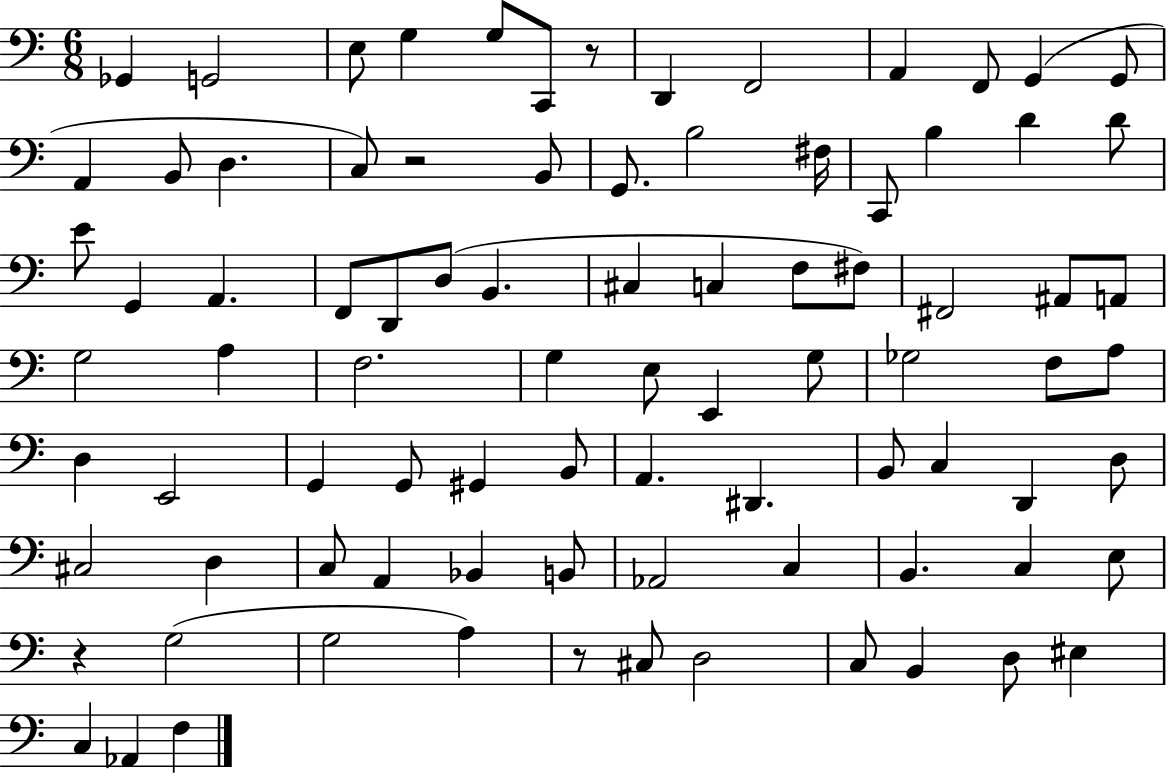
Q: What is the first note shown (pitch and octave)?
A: Gb2